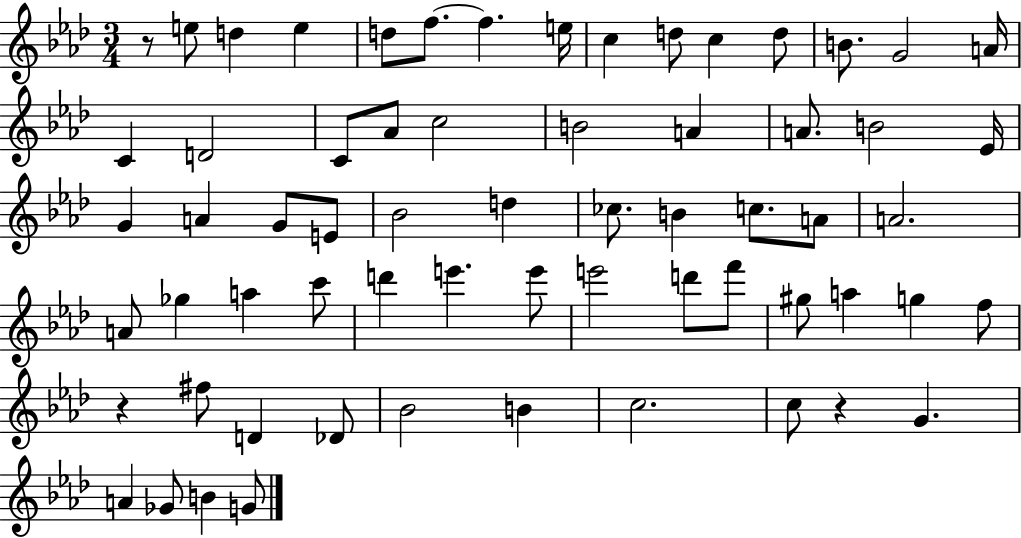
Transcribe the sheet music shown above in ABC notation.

X:1
T:
M:3/4
L:1/8
K:Ab
z =e =d2 =e2 | =d f3/2- f3 =e/2 | c2 =d c2 =d | =B3/2 G4 =A/2 |
C2 =D4 | C A c4 | =B4 =A2 | =A3/2 =B4 E/2 |
G2 =A2 G =E | B4 =d2 | _c3/2 =B2 =c3/2 =A | =A6 |
=A _g2 =a2 c' | =d'2 =e'3 =e' | =e'4 =d' f' | ^g =a2 =g2 f |
z2 ^f =D2 _D | B4 =B2 | c6 | c z2 G3 |
=A2 _G =B2 =G |]